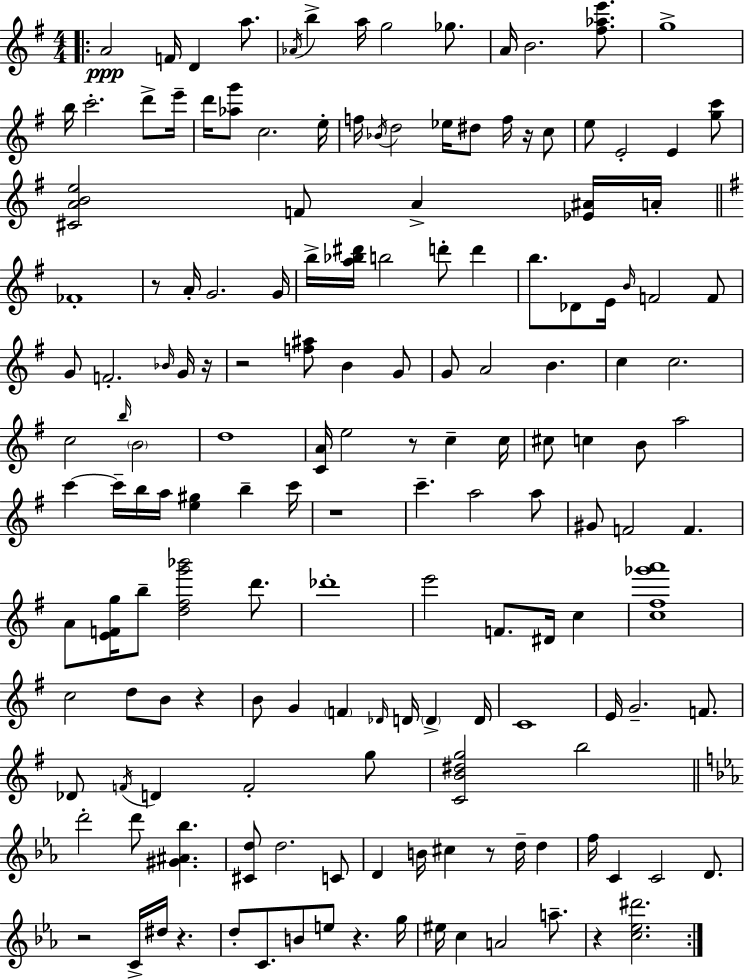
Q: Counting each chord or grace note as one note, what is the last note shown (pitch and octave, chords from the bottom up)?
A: [C5,Eb5,D#6]